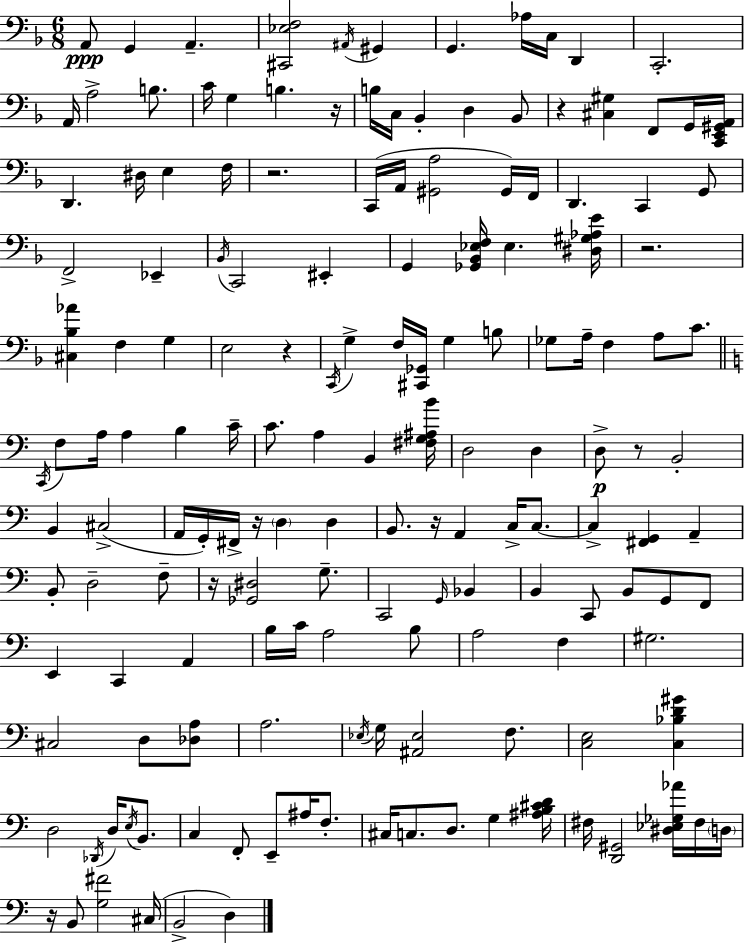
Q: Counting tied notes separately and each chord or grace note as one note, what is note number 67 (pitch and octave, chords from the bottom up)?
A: B3